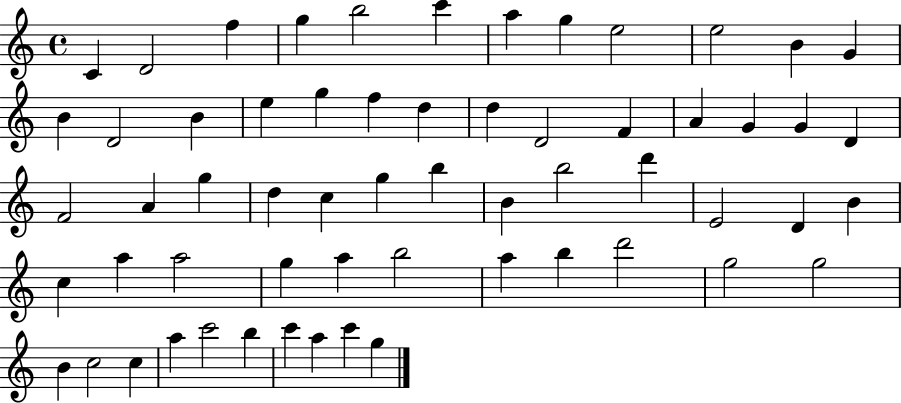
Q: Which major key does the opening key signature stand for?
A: C major